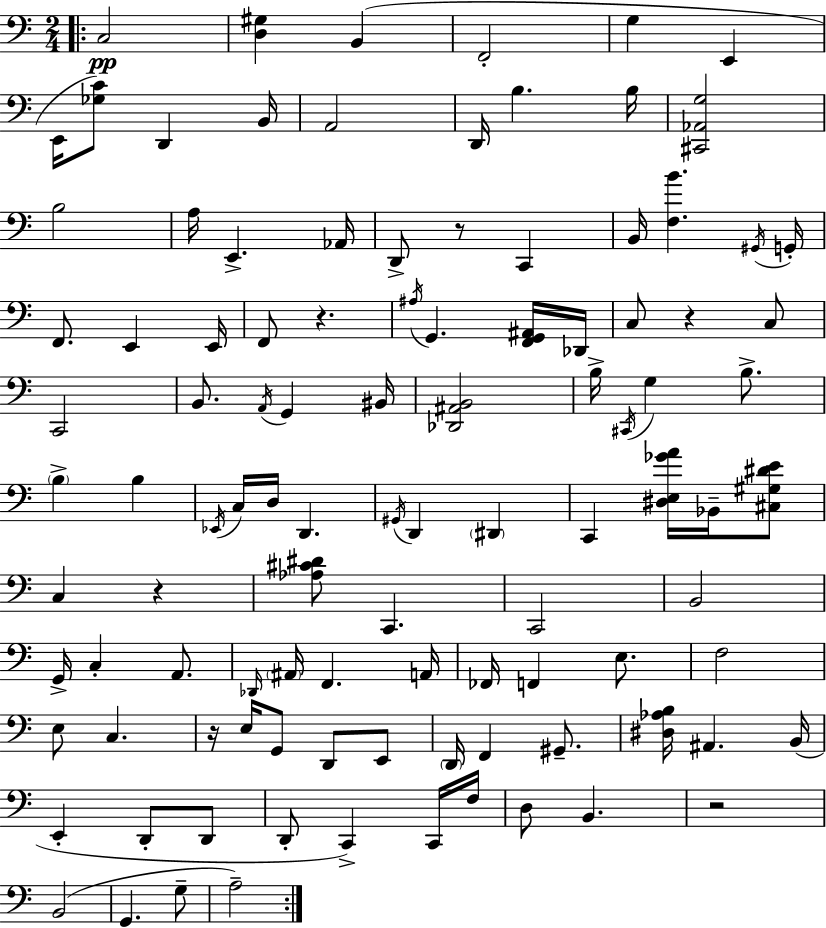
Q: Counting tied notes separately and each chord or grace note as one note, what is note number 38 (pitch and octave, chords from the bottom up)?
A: A2